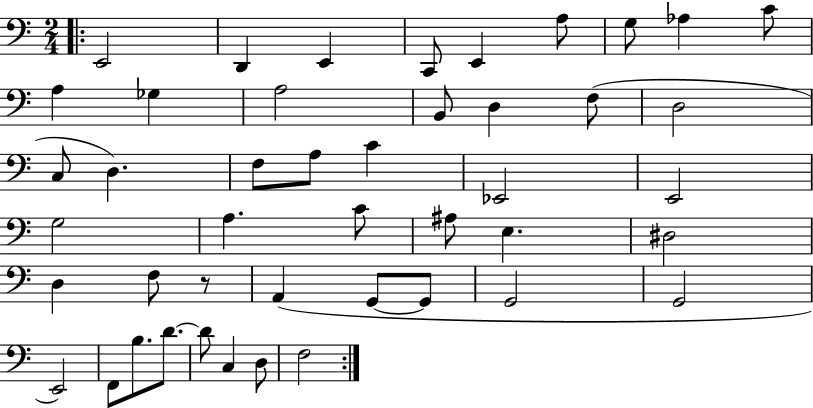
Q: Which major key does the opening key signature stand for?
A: C major